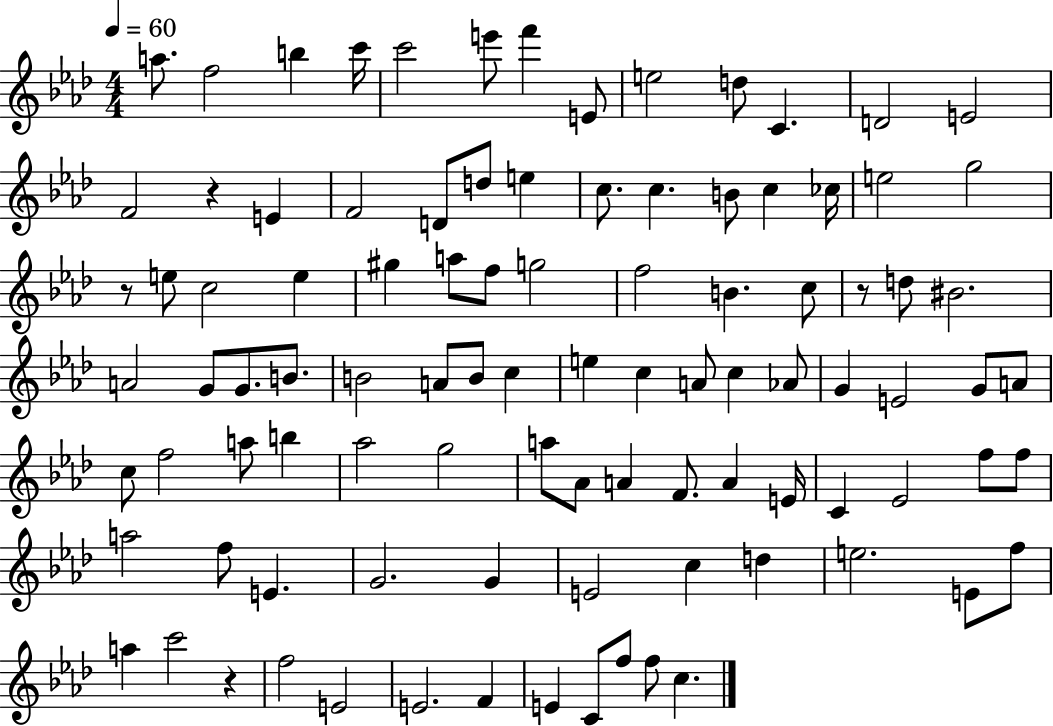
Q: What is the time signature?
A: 4/4